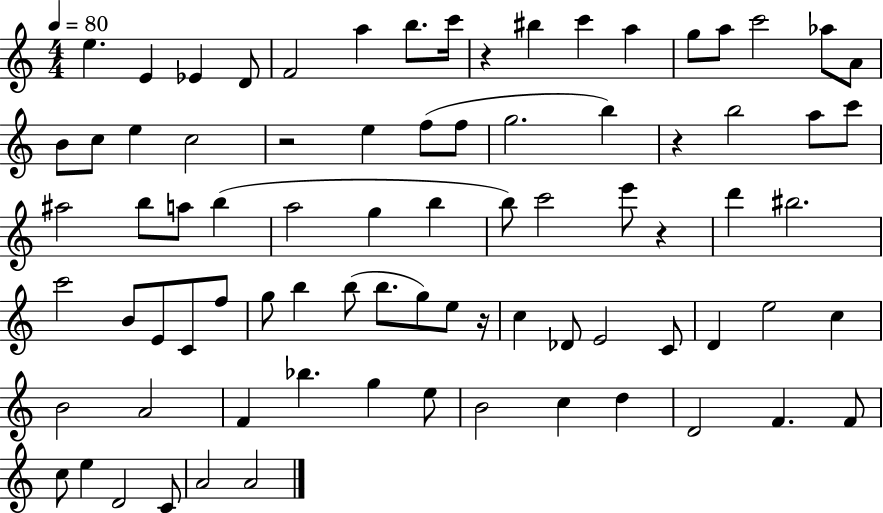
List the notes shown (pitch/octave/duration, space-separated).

E5/q. E4/q Eb4/q D4/e F4/h A5/q B5/e. C6/s R/q B#5/q C6/q A5/q G5/e A5/e C6/h Ab5/e A4/e B4/e C5/e E5/q C5/h R/h E5/q F5/e F5/e G5/h. B5/q R/q B5/h A5/e C6/e A#5/h B5/e A5/e B5/q A5/h G5/q B5/q B5/e C6/h E6/e R/q D6/q B#5/h. C6/h B4/e E4/e C4/e F5/e G5/e B5/q B5/e B5/e. G5/e E5/e R/s C5/q Db4/e E4/h C4/e D4/q E5/h C5/q B4/h A4/h F4/q Bb5/q. G5/q E5/e B4/h C5/q D5/q D4/h F4/q. F4/e C5/e E5/q D4/h C4/e A4/h A4/h